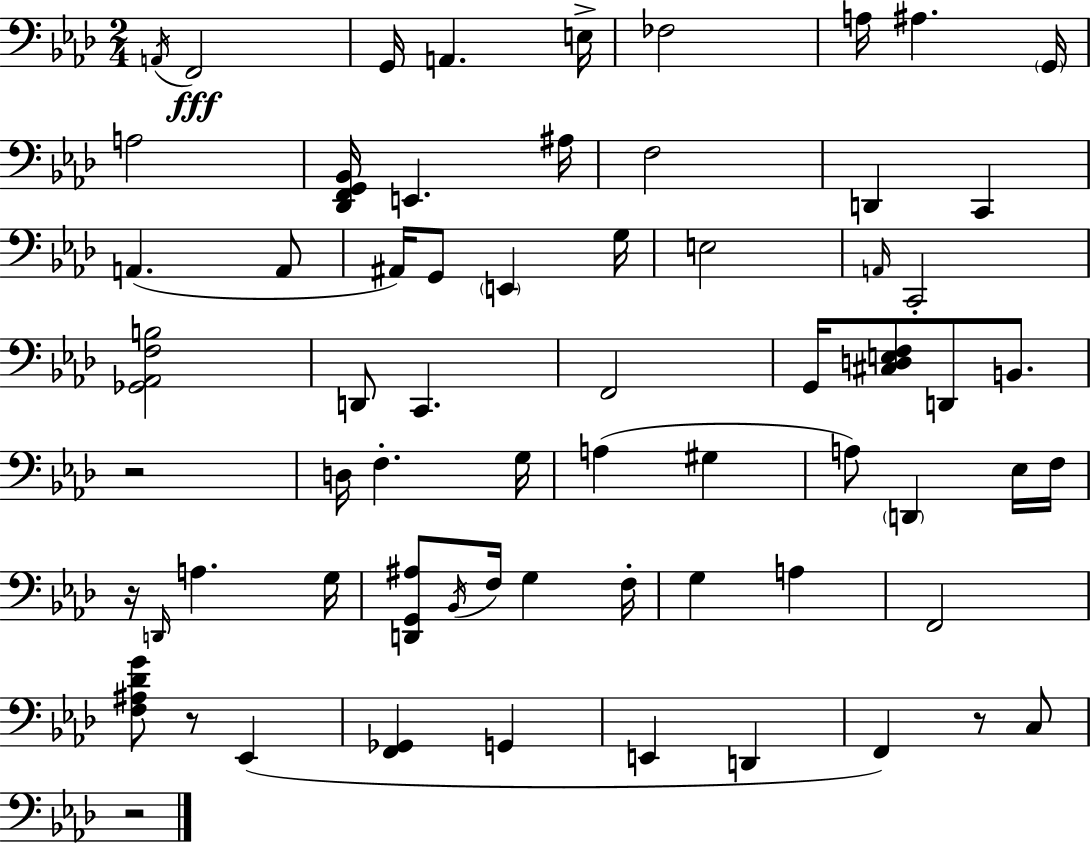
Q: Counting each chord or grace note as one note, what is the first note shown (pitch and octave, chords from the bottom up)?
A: A2